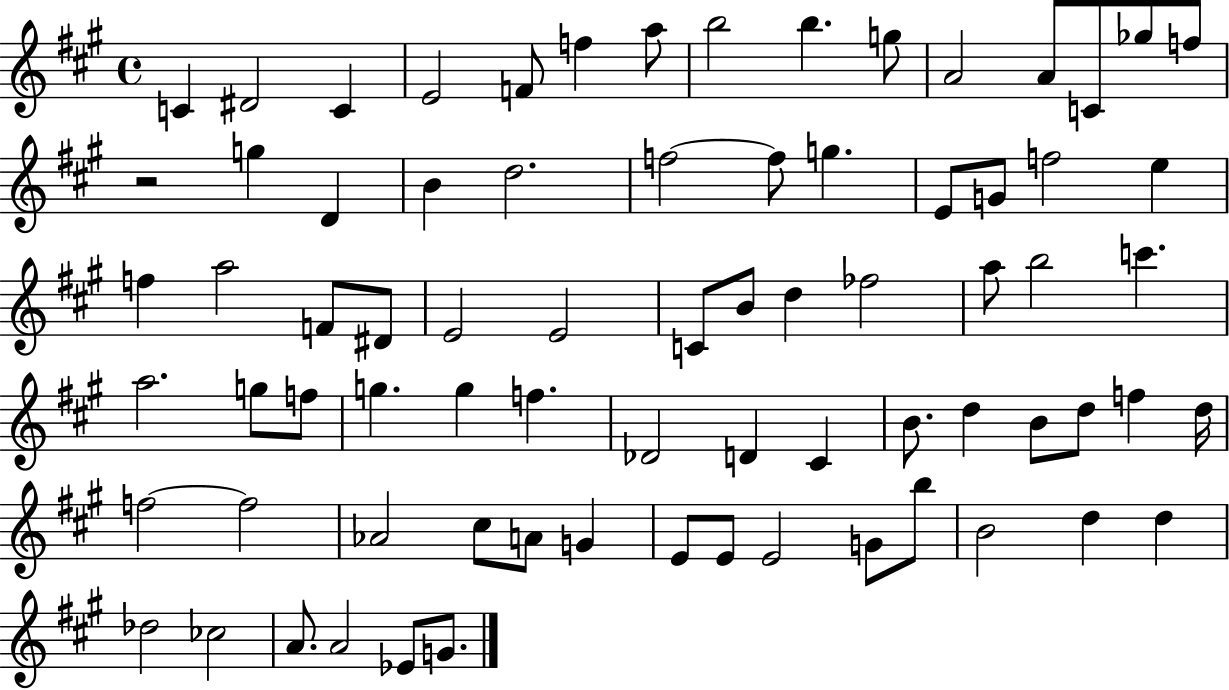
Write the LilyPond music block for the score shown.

{
  \clef treble
  \time 4/4
  \defaultTimeSignature
  \key a \major
  c'4 dis'2 c'4 | e'2 f'8 f''4 a''8 | b''2 b''4. g''8 | a'2 a'8 c'8 ges''8 f''8 | \break r2 g''4 d'4 | b'4 d''2. | f''2~ f''8 g''4. | e'8 g'8 f''2 e''4 | \break f''4 a''2 f'8 dis'8 | e'2 e'2 | c'8 b'8 d''4 fes''2 | a''8 b''2 c'''4. | \break a''2. g''8 f''8 | g''4. g''4 f''4. | des'2 d'4 cis'4 | b'8. d''4 b'8 d''8 f''4 d''16 | \break f''2~ f''2 | aes'2 cis''8 a'8 g'4 | e'8 e'8 e'2 g'8 b''8 | b'2 d''4 d''4 | \break des''2 ces''2 | a'8. a'2 ees'8 g'8. | \bar "|."
}